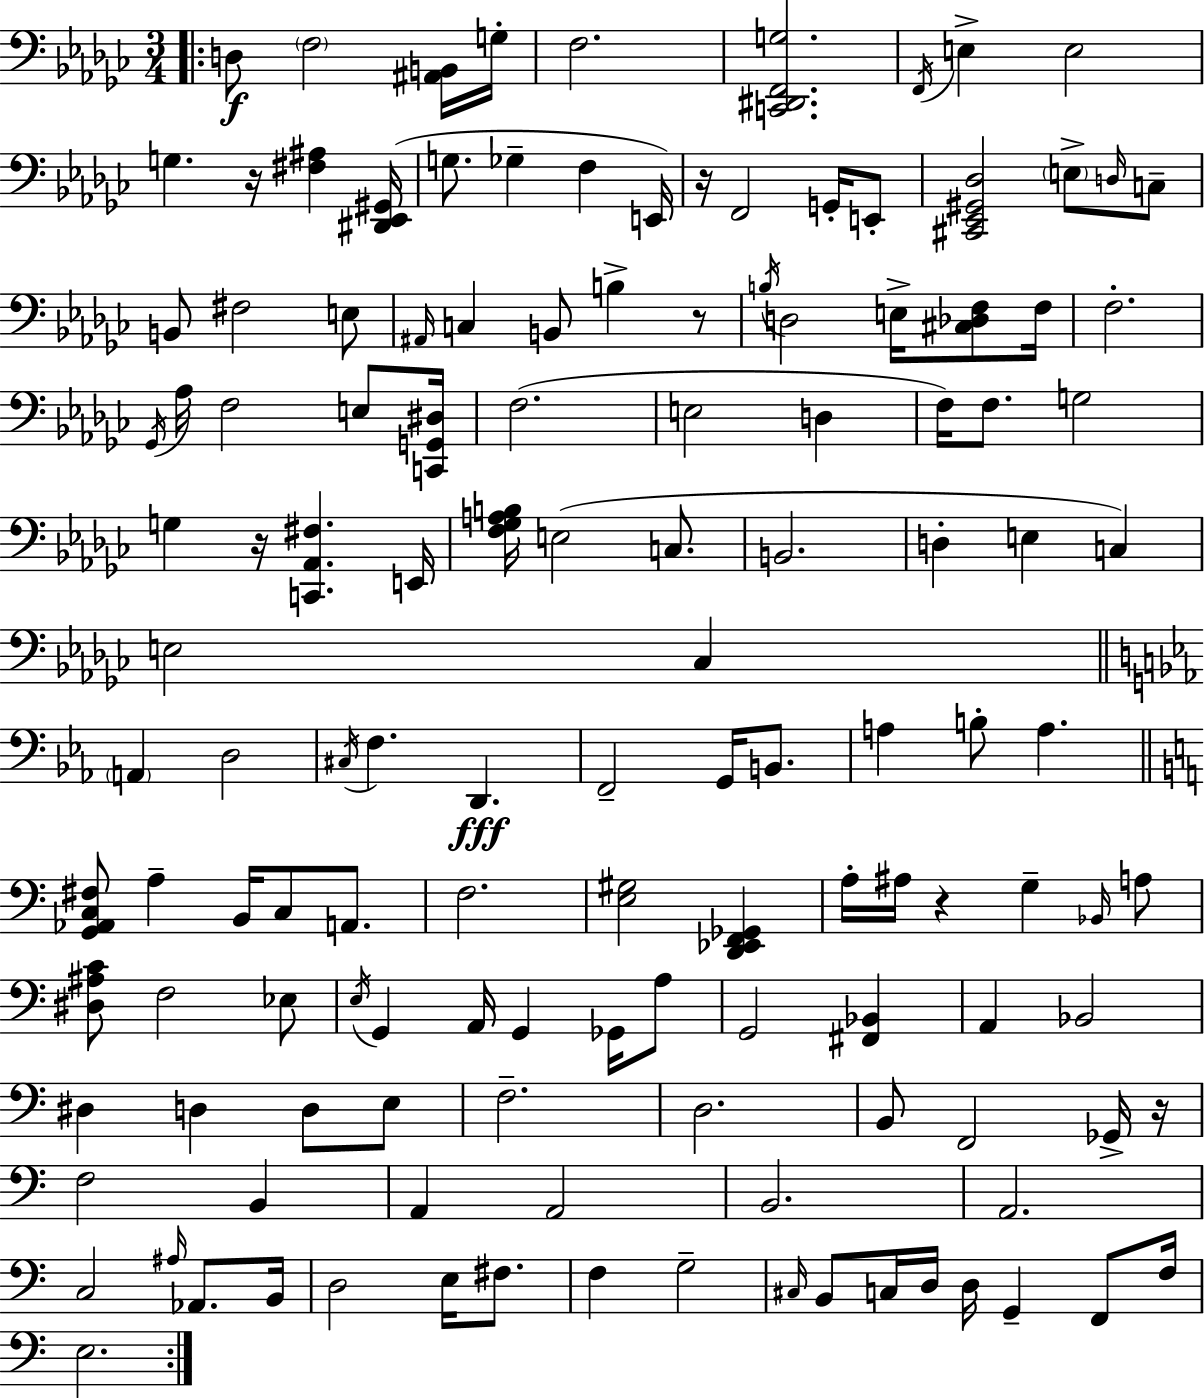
D3/e F3/h [A#2,B2]/s G3/s F3/h. [C2,D#2,F2,G3]/h. {F2/s} E3/q E3/h G3/q. R/s [F#3,A#3]/q [D#2,Eb2,G#2]/s G3/e. Gb3/q F3/q E2/s R/s F2/h G2/s E2/e [C#2,Eb2,G#2,Db3]/h E3/e {D3/s} C3/e B2/e F#3/h E3/e {A#2/s} C3/q B2/e B3/q R/e {B3/s} D3/h E3/s [C#3,Db3,F3]/e F3/s F3/h. {Gb2/s} Ab3/s F3/h E3/e [C2,G2,D#3]/s F3/h. E3/h D3/q F3/s F3/e. G3/h G3/q R/s [C2,Ab2,F#3]/q. E2/s [F3,Gb3,A3,B3]/s E3/h C3/e. B2/h. D3/q E3/q C3/q E3/h Cb3/q A2/q D3/h {C#3/s} F3/q. D2/q. F2/h G2/s B2/e. A3/q B3/e A3/q. [G2,Ab2,C3,F#3]/e A3/q B2/s C3/e A2/e. F3/h. [E3,G#3]/h [D2,Eb2,F2,Gb2]/q A3/s A#3/s R/q G3/q {Bb2/s} A3/e [D#3,A#3,C4]/e F3/h Eb3/e {E3/s} G2/q A2/s G2/q Gb2/s A3/e G2/h [F#2,Bb2]/q A2/q Bb2/h D#3/q D3/q D3/e E3/e F3/h. D3/h. B2/e F2/h Gb2/s R/s F3/h B2/q A2/q A2/h B2/h. A2/h. C3/h {A#3/s} Ab2/e. B2/s D3/h E3/s F#3/e. F3/q G3/h {C#3/s} B2/e C3/s D3/s D3/s G2/q F2/e F3/s E3/h.